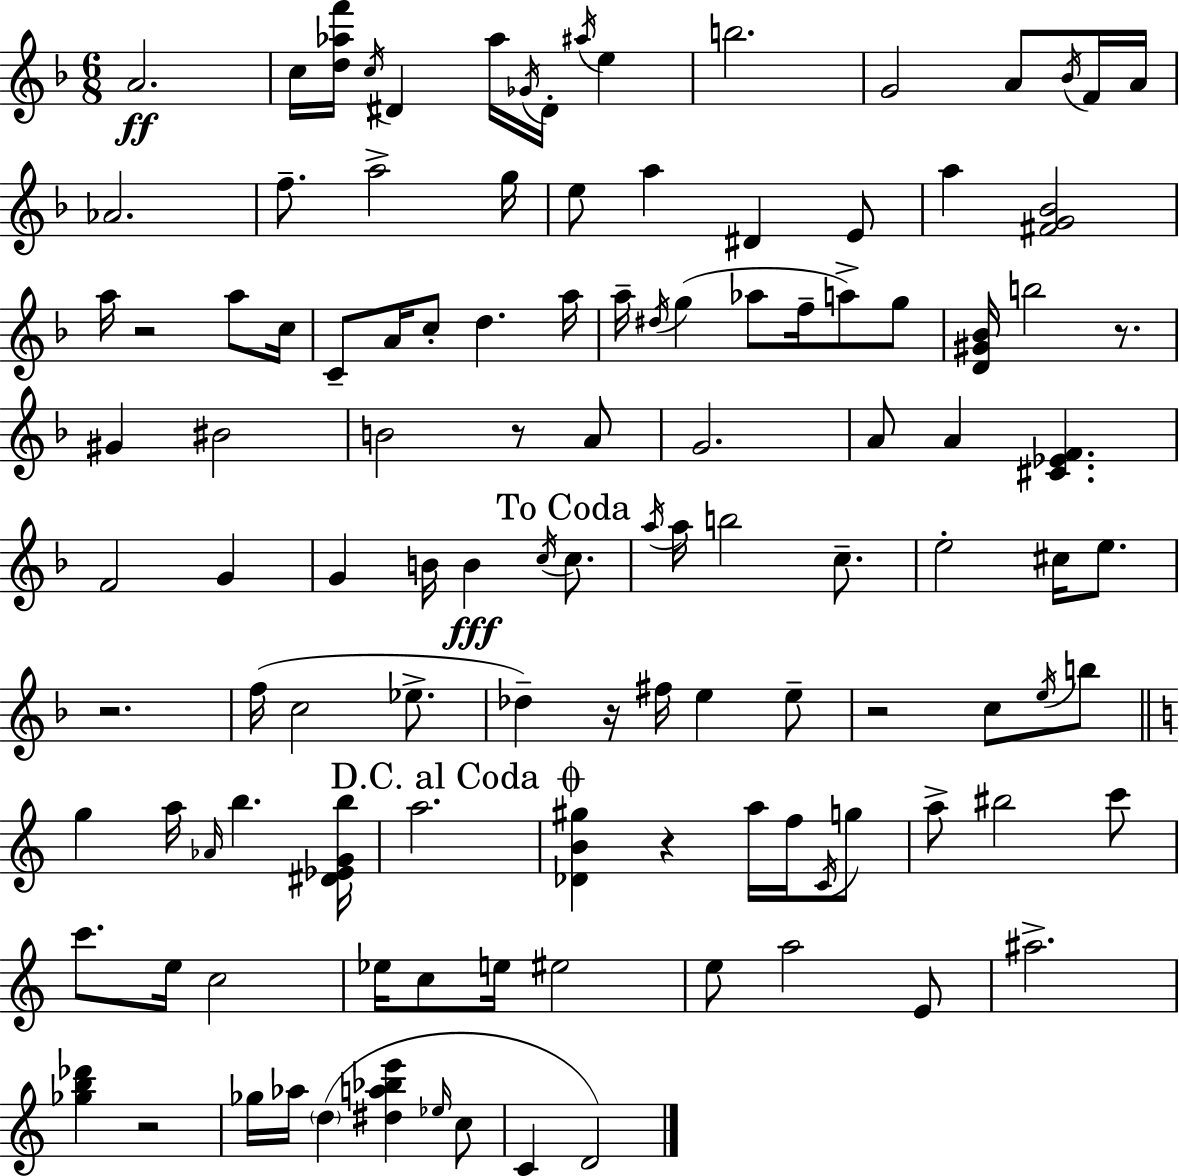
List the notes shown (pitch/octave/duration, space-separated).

A4/h. C5/s [D5,Ab5,F6]/s {C5/s} D#4/q Ab5/s {Gb4/s} D#4/s {A#5/s} E5/q B5/h. G4/h A4/e {Bb4/s} F4/s A4/s Ab4/h. F5/e. A5/h G5/s E5/e A5/q D#4/q E4/e A5/q [F#4,G4,Bb4]/h A5/s R/h A5/e C5/s C4/e A4/s C5/e D5/q. A5/s A5/s {D#5/s} G5/q Ab5/e F5/s A5/e G5/e [D4,G#4,Bb4]/s B5/h R/e. G#4/q B#4/h B4/h R/e A4/e G4/h. A4/e A4/q [C#4,Eb4,F4]/q. F4/h G4/q G4/q B4/s B4/q {C5/s} C5/e. {A5/s} A5/s B5/h C5/e. E5/h C#5/s E5/e. R/h. F5/s C5/h Eb5/e. Db5/q R/s F#5/s E5/q E5/e R/h C5/e {E5/s} B5/e G5/q A5/s {Ab4/s} B5/q. [D#4,Eb4,G4,B5]/s A5/h. [Db4,B4,G#5]/q R/q A5/s F5/s {C4/s} G5/e A5/e B#5/h C6/e C6/e. E5/s C5/h Eb5/s C5/e E5/s E#5/h E5/e A5/h E4/e A#5/h. [Gb5,B5,Db6]/q R/h Gb5/s Ab5/s D5/q [D#5,A5,Bb5,E6]/q {Eb5/s} C5/e C4/q D4/h